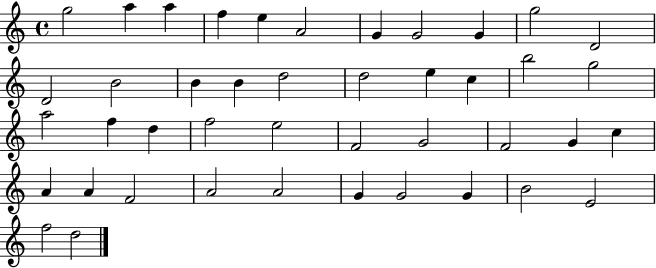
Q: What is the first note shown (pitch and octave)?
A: G5